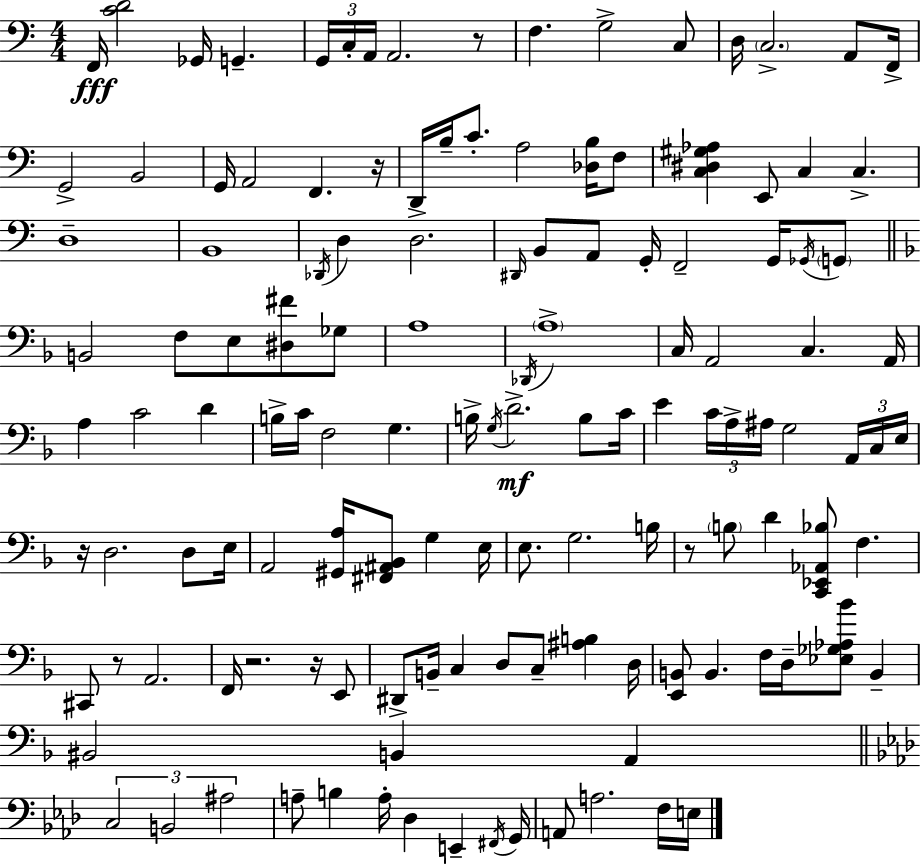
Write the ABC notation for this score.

X:1
T:
M:4/4
L:1/8
K:C clef=bass
!fff!F,,/2 [CD]4 _G,,/2 !tenuto!=G,,3 | (3G,,/2 .C,/2 A,,/2 A,,6 z | F,3 !accent!G,4 C, | D,/2 !accent!C,6 A,, !accent!F,,/2 |
!accent!G,,4 B,,4 | G,,/2 A,,4 F,,3 z/2 | D,,/2 !tenuto!B,/2 .C3/2 A,4 [_D,B,]/2 F, | [C,^D,^G,_A,]2 E,, C,2 !accent!C,3 |
!tenuto!D,8 | B,,8 | {/_D,,/2} =D,2 !accent!=D,6 | {^D,,/2} B,, A,, .G,,/2 !tenuto!F,,4 G,,/2 {/_G,,/2} =G,, ||
K:F clef=bass
=B,,4 F, E, [^D,^F] _G, | A,8 | {/_D,,/2} !accent!A,8 | C,/2 A,,4 C,3 A,,/2 |
A,2 C4 D2 | !accent!=B,/2 C/2 F,4 G,3 | !accent!=B,/2 {/G,/2} !mf!!accent!D6 =B, C/2 | E2 (3C/2 !accent!A,/2 ^A,/2 G,4 (3=A,,/2 C,/2 E,/2 |
z/2 D,6 D, E,/2 | A,,4 [^G,,A,]/2 [^F,,^A,,B,,] =G,2 E,/2 | E,3/2 G,6 =B,/2 | z =B, D2 [C,,_E,,_A,,_B,] F,3 |
^C,, z A,,6 | F,,/2 z6 z/2 E,, | !accent!^D,, !tenuto!=B,,/2 C,2 =D, !tenuto!C, [^A,=B,]2 =D,/2 | [E,,=B,,] =B,,3 F,/2 !tenuto!D,/2 [_E,_G,_A,_B] !tenuto!=B,,2 |
^B,,4 =B,,2 A,,2 ||
K:Fm clef=bass
(3C,4 =B,,4 ^A,4 | !tenuto!=A, =B,2 .=A,/2 D,2 !tenuto!=E,,2 {/^F,,/2} G,,/2 | =A,, =A,6 F,/2 =E,/2 |]